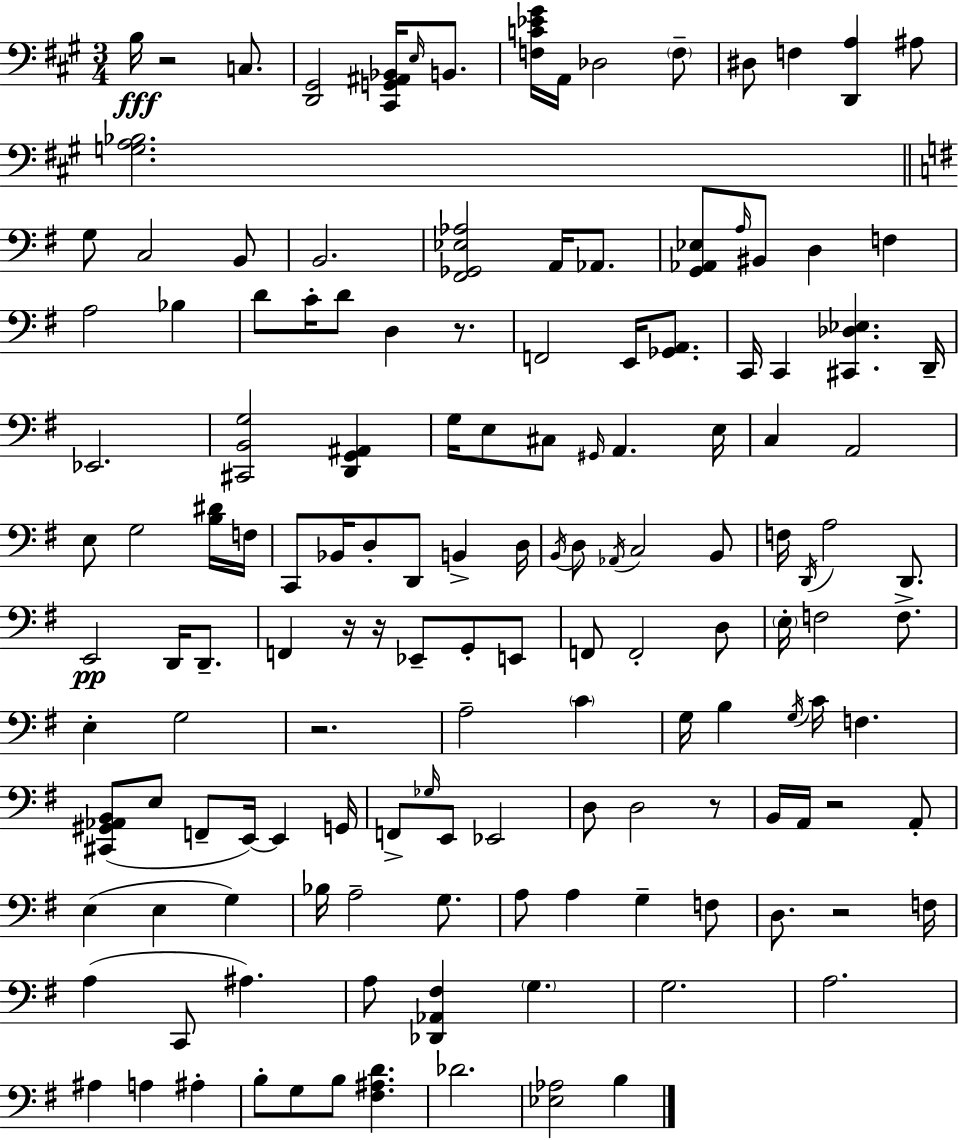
X:1
T:
M:3/4
L:1/8
K:A clef=bass
!fff!B,/2 z4 =C,3/2 | [D,,G,,]4 [C,,=G,,^A,,_B,,]/2 {E,/2} =B,,3/2 | [=F,=C_EG]/2 A,,/2 _D,4 !tenuto!=F, | ^D, =F,2 [=D,,A,]2 ^A, |
[=G,A,_B,]6 ||
K:Em clef=bass
G, C,4 B,, | B,,6 | [F,,_G,,_E,_A,]4 =A,,/2 _A,,3/2 | [G,,_A,,_E,] {=A,/2} ^B,, D,2 =F,2 |
A,4 _B,2 | D .C/2 D D,2 z3/2 | =F,,4 E,,/2 [_G,,A,,]3/2 | C,,/2 C,,2 [^C,,_D,_E,]3 !tenuto!=D,,/2 |
_E,,6 | [^C,,B,,G,]4 [D,,G,,^A,,]2 | G,/2 E, ^C, {^G,,/2} A,,3 E,/2 | C,2 A,,4 |
E, G,4 [B,^D]/2 =F,/2 | C,, _B,,/2 .D, D,, !accent!=B,,2 D,/2 | {/B,,/2} D, {/_A,,/2} C,4 B,, | =F,/2 {/D,,/2} A,4 D,,3/2 |
!pp!E,,4 D,,/2 !tenuto!D,,3/2 | =F,,2 z/2 z/2 !tenuto!_E,, .G,, =E,, | =F,, .=F,,4 D, | .E,/2 =F,4 !accent!=F,3/2 |
.E,2 G,4 | z6 | !tenuto!A,4 C2 | G,/2 B,2 {/G,/2} C/2 =F,3 |
([^C,,^G,,_A,,B,,] E, !tenuto!=F,, E,,/2-) E,,2 =G,,/2 | !accent!=F,, {_G,/2} E,, _E,,4 | D, D,4 z | B,,/2 A,,/2 z4 .A,, |
(E,2 E,2 G,2) | _B,/2 !tenuto!A,4 G,3/2 | A, A,2 !tenuto!G,2 =F, | D,3/2 z4 =F,/2 |
(A,2 C,, ^A,3) | A, [_D,,_A,,F,]2 G,3 | G,6 | A,6 |
^A,2 =A,2 .^A,2 | .B, G, B, [F,^A,D]3 | _D6 | [_E,_A,]4 B,2 |]